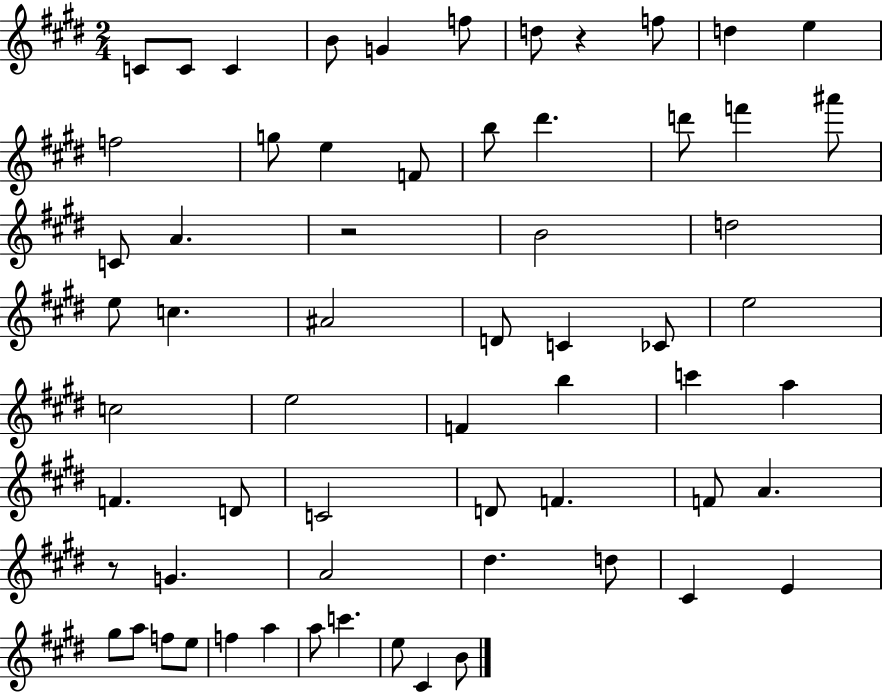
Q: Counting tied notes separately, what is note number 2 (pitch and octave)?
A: C4